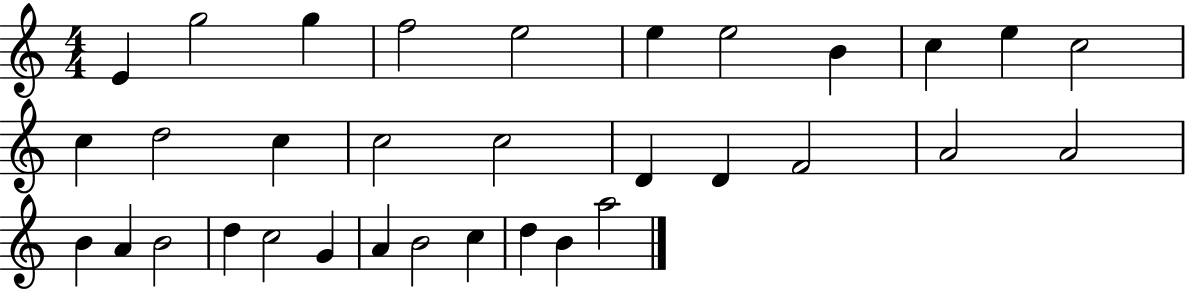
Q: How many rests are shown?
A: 0